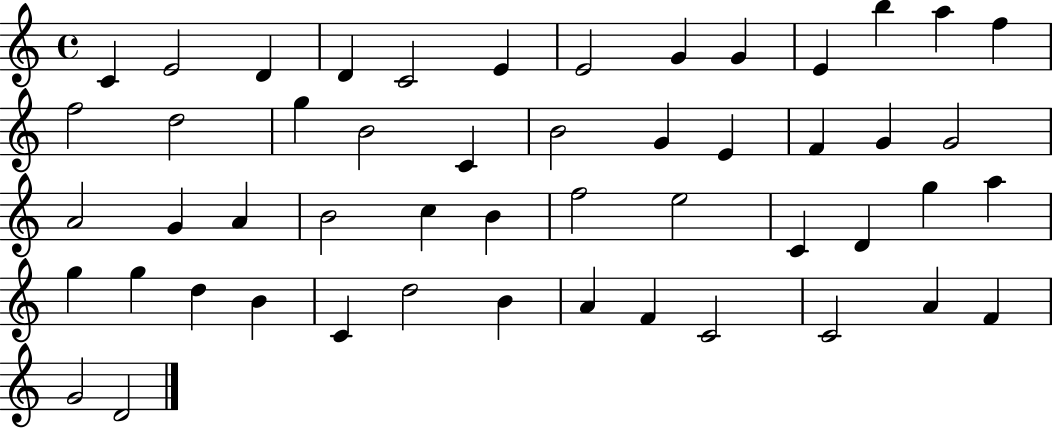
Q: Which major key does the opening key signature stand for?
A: C major